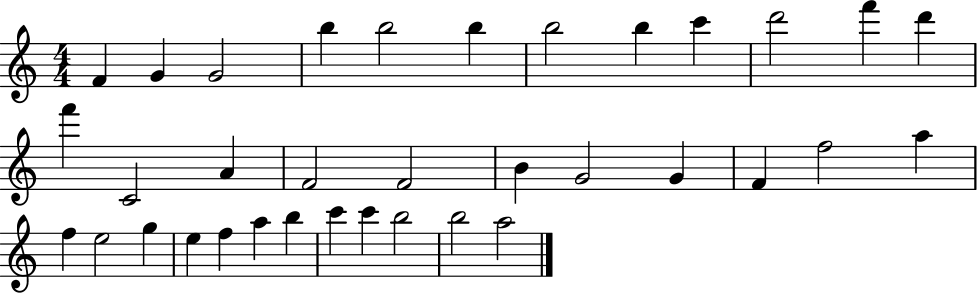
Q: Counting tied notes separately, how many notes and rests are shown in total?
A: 35